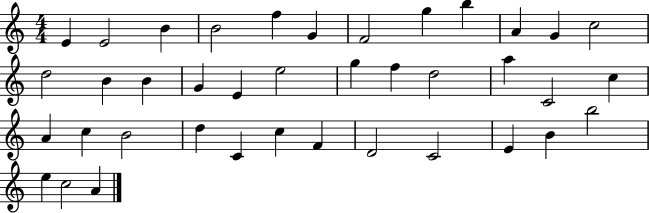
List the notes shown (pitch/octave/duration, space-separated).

E4/q E4/h B4/q B4/h F5/q G4/q F4/h G5/q B5/q A4/q G4/q C5/h D5/h B4/q B4/q G4/q E4/q E5/h G5/q F5/q D5/h A5/q C4/h C5/q A4/q C5/q B4/h D5/q C4/q C5/q F4/q D4/h C4/h E4/q B4/q B5/h E5/q C5/h A4/q